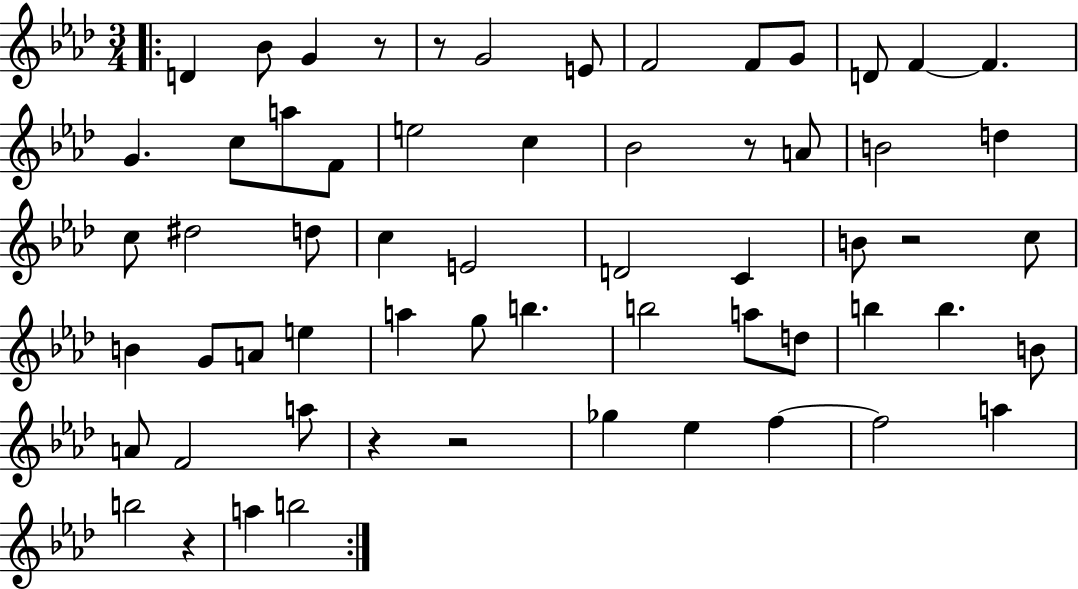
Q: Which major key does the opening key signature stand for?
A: Ab major